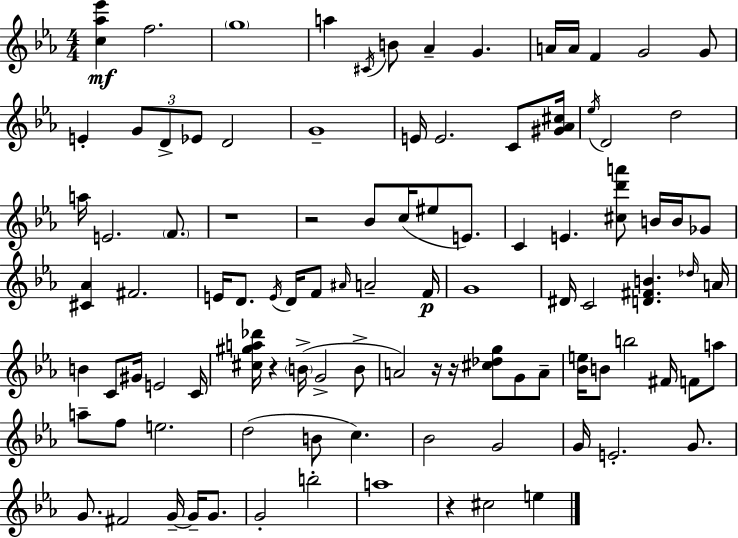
[C5,Ab5,Eb6]/q F5/h. G5/w A5/q {C#4/s} B4/e Ab4/q G4/q. A4/s A4/s F4/q G4/h G4/e E4/q 3(G4/e D4/e Eb4/e) D4/h G4/w E4/s E4/h. C4/e [G#4,Ab4,C#5]/s {Eb5/s} D4/h D5/h A5/s E4/h. F4/e. R/w R/h Bb4/e C5/s E#5/e E4/e. C4/q E4/q. [C#5,D6,A6]/e B4/s B4/s Gb4/e [C#4,Ab4]/q F#4/h. E4/s D4/e. {E4/s} D4/s F4/e {A#4/s} A4/h F4/s G4/w D#4/s C4/h [D4,F#4,B4]/q. {Db5/s} A4/s B4/q C4/e G#4/s E4/h C4/s [C#5,G#5,A5,Db6]/s R/q B4/s G4/h B4/e A4/h R/s R/s [C#5,Db5,G5]/e G4/e A4/e [Bb4,E5]/s B4/e B5/h F#4/s F4/e A5/e A5/e F5/e E5/h. D5/h B4/e C5/q. Bb4/h G4/h G4/s E4/h. G4/e. G4/e. F#4/h G4/s G4/s G4/e. G4/h B5/h A5/w R/q C#5/h E5/q